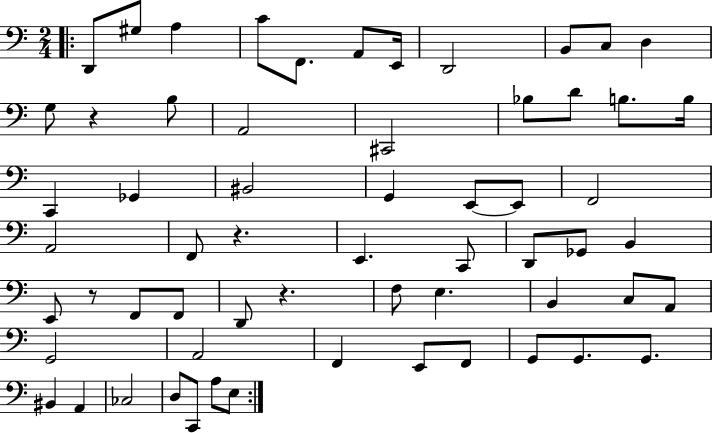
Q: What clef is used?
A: bass